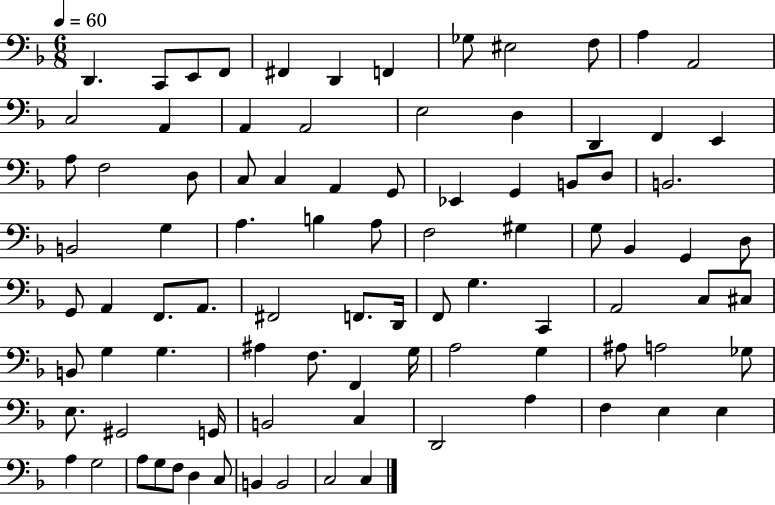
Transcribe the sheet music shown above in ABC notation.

X:1
T:
M:6/8
L:1/8
Q:1/4=60
K:F clef=bass
D,,3 C,, E,, F,, | ^F,,2 D,,2 =F,,2 | _G, ^E,4 F, | A,2 A,,4 |
C,4 A,,2 | A,,2 A,,4 | E,4 D,2 | D,,2 F,,2 E,,2 |
A, F,4 D, | C, C,2 A,,2 G,, | _E,,2 G,,2 =B,, D, | =B,,6 |
=B,,4 G,2 | A,3 =B,2 A, | F,4 ^G,2 | G, B,,2 G,,2 D, |
G,, A,,2 F,,3/2 A,,3/2 | ^F,,4 =F,,3/2 D,,/2 | F,, G,3 C,,2 | A,,4 C, ^C, |
=B,, G,2 G,3 | ^A,2 F,3/2 F,,2 G,/2 | A,4 G,2 | ^A, =A,4 _G, |
E,3/2 ^G,,4 =G,,/2 | =B,,4 C,2 | D,,4 A,2 | F,2 E,2 E,2 |
A,2 G,4 | A, G, F, D,2 C, | =B,,2 =B,,4 | C,4 C,2 |]